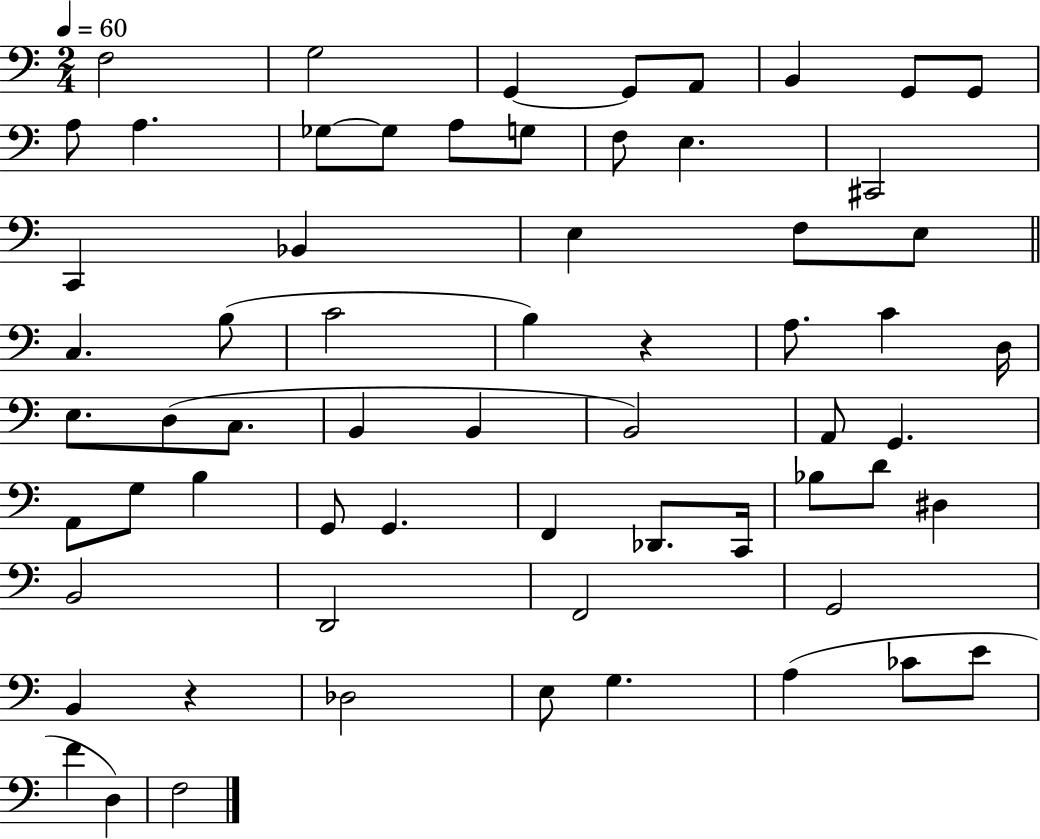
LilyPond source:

{
  \clef bass
  \numericTimeSignature
  \time 2/4
  \key c \major
  \tempo 4 = 60
  f2 | g2 | g,4~ g,8 a,8 | b,4 g,8 g,8 | \break a8 a4. | ges8~ ges8 a8 g8 | f8 e4. | cis,2 | \break c,4 bes,4 | e4 f8 e8 | \bar "||" \break \key c \major c4. b8( | c'2 | b4) r4 | a8. c'4 d16 | \break e8. d8( c8. | b,4 b,4 | b,2) | a,8 g,4. | \break a,8 g8 b4 | g,8 g,4. | f,4 des,8. c,16 | bes8 d'8 dis4 | \break b,2 | d,2 | f,2 | g,2 | \break b,4 r4 | des2 | e8 g4. | a4( ces'8 e'8 | \break f'4 d4) | f2 | \bar "|."
}